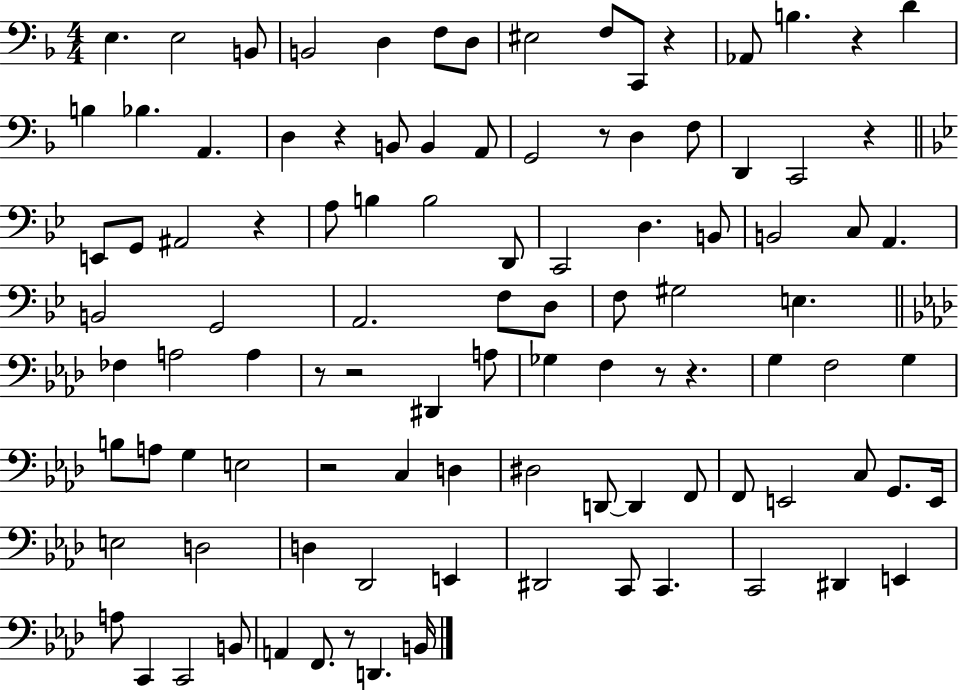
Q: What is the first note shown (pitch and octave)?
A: E3